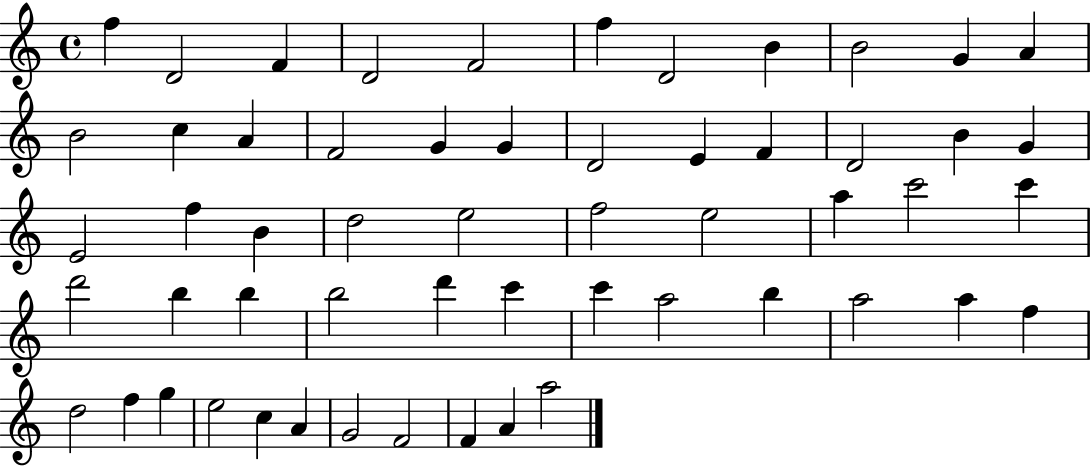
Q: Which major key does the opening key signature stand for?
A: C major